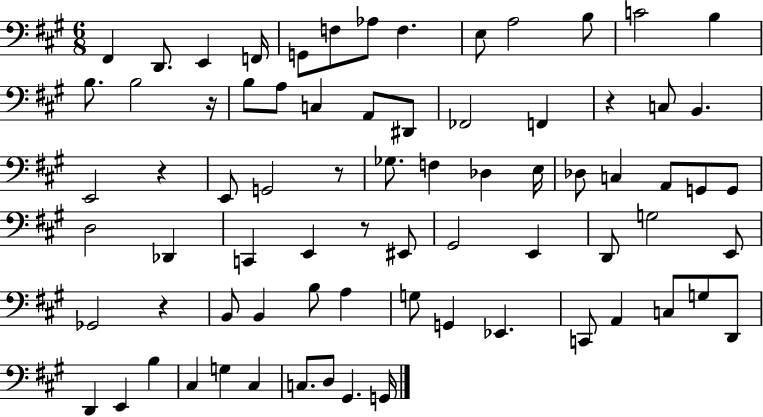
{
  \clef bass
  \numericTimeSignature
  \time 6/8
  \key a \major
  fis,4 d,8. e,4 f,16 | g,8 f8 aes8 f4. | e8 a2 b8 | c'2 b4 | \break b8. b2 r16 | b8 a8 c4 a,8 dis,8 | fes,2 f,4 | r4 c8 b,4. | \break e,2 r4 | e,8 g,2 r8 | ges8. f4 des4 e16 | des8 c4 a,8 g,8 g,8 | \break d2 des,4 | c,4 e,4 r8 eis,8 | gis,2 e,4 | d,8 g2 e,8 | \break ges,2 r4 | b,8 b,4 b8 a4 | g8 g,4 ees,4. | c,8 a,4 c8 g8 d,8 | \break d,4 e,4 b4 | cis4 g4 cis4 | c8. d8 gis,4. g,16 | \bar "|."
}